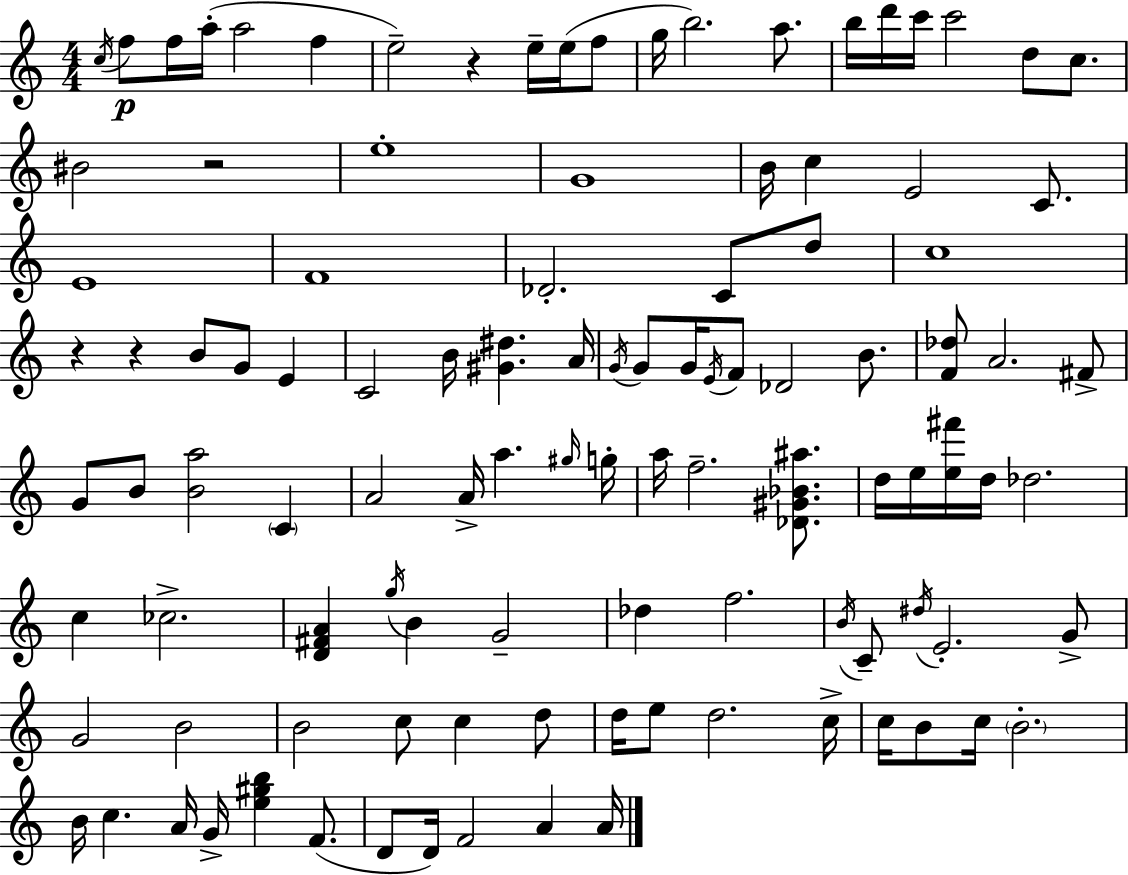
X:1
T:
M:4/4
L:1/8
K:Am
{/c/2} !p!f f/2 (.a/2 a4 f2 | !tenuto!e4) z2 !tenuto!e/2 (e/2 f | g/2 b6) a3/2 | b/2 d'/2 c'/2 c'4 d c3/2 |
^B4 z4 | .e8 | G8 | B/2 c2 E4 C3/2 |
E8 | F8 | ._D6 C =d | c8 |
z2 z2 B G E2 | C4 B/2 [^G^d]3 A/2 | {/G/2} G G/2 {/E/2} F _D4 B3/2 | [F_d] A6 !accent!^F |
G B [Ba]4 C2 | A4 !accent!A/2 a3 {^g/2} .=g/2 | a/2 !tenuto!f6 [_D^G_B^a]3/2 | d/2 e/2 [e^f']/2 d/2 _d6 |
c2 !accent!_c6 | [D^FA]2 {/g/2} B2 !tenuto!G4 | _d2 f6 | {/B/2} !tenuto!C {/^d/2} .E6 !accent!G |
G4 B4 | B4 c c2 d | d/2 e d6 !accent!c/2 | c/2 B c/2 .B6 |
B/2 c3 A/2 !accent!G/2 [e^gb]2 (F3/2 | D D/2) F4 A2 A/2 |]